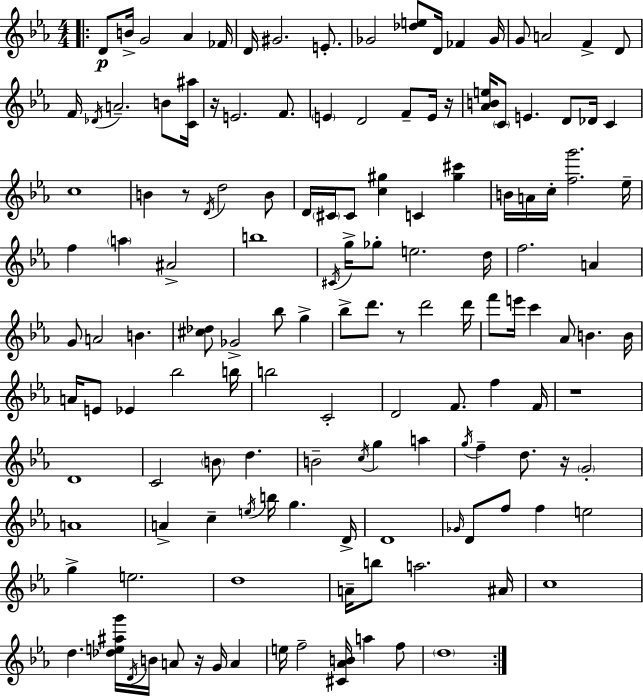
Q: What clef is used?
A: treble